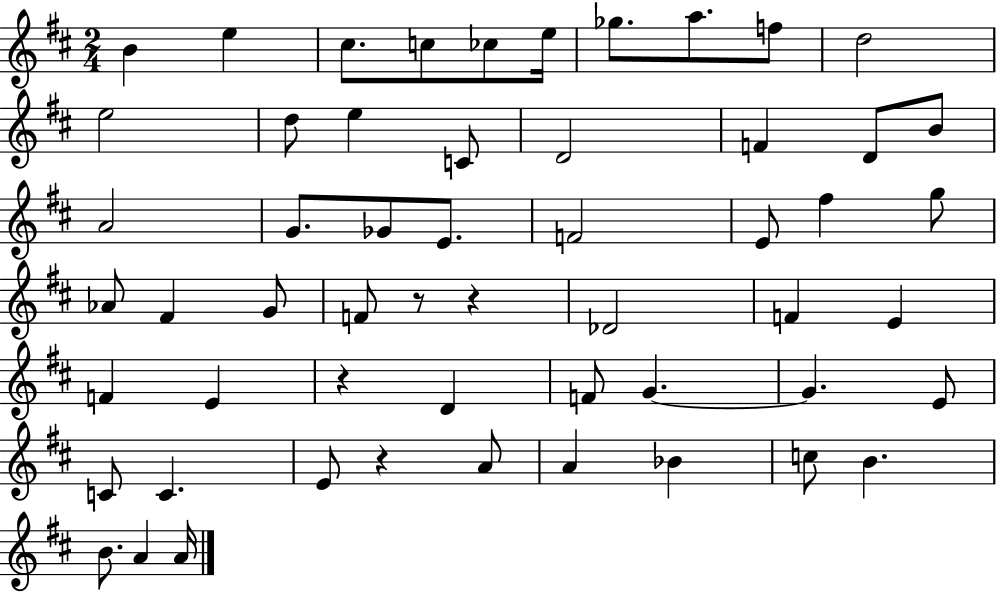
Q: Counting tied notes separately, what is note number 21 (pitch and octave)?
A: Gb4